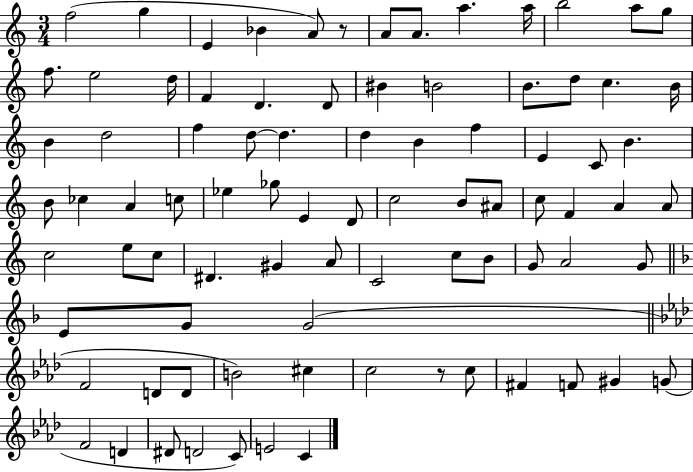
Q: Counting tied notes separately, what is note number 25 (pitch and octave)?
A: B4